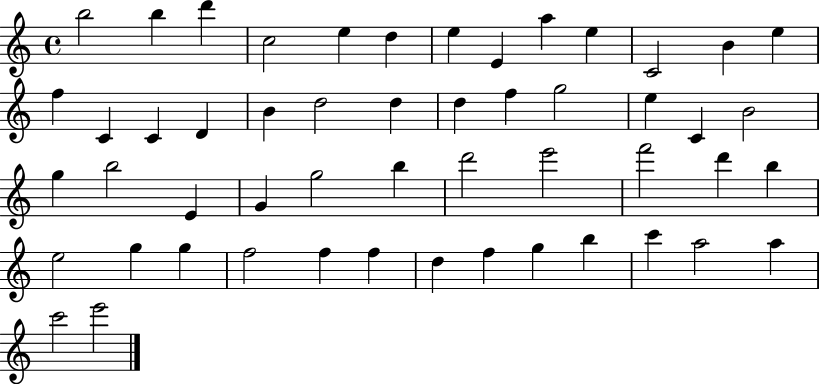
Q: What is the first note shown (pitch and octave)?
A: B5